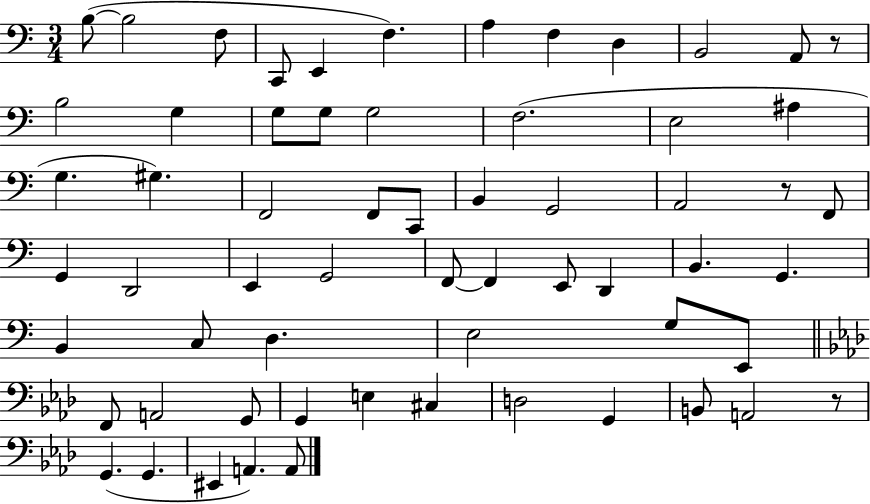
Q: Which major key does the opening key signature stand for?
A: C major